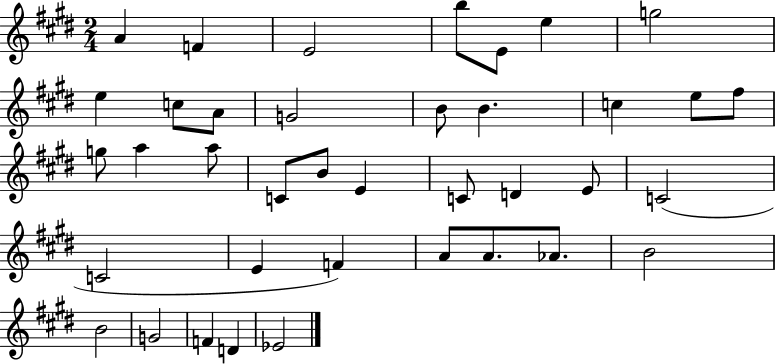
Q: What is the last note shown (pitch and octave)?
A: Eb4